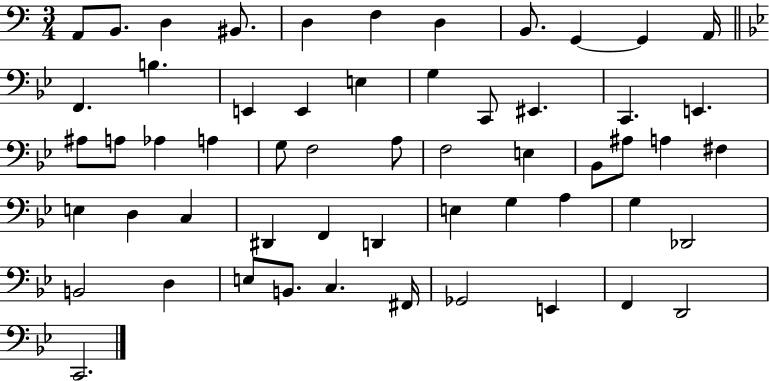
X:1
T:
M:3/4
L:1/8
K:C clef=bass
A,, B,,3/2 D,2 ^B,,3/2 | D,2 F,2 D,2 | B,,3/2 G,,2- G,,2 A,,/2 ||
K:Bb clef=bass
F,,3 =B,3 | =E,,2 =E,,2 =E,2 | G,2 C,, ^E,,3 | C,,3 =E,,3 |
^A, =A, _A,2 =A,2 | G, F,4 A, | F,4 =E,2 | B,, ^A, =A,2 ^F,2 |
=E,2 D,2 C,2 | ^D,,2 F,,2 =D,,2 | =E,2 G,2 A,2 | G,2 _D,,4 |
=B,,4 D,2 | =E, =B,,3/2 C,3 ^F,,/2 | _G,,4 =E,,2 | F,,2 D,,4 |
C,,6 |]